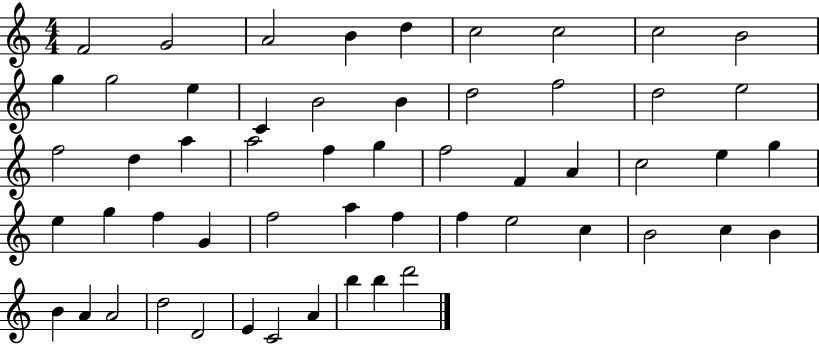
F4/h G4/h A4/h B4/q D5/q C5/h C5/h C5/h B4/h G5/q G5/h E5/q C4/q B4/h B4/q D5/h F5/h D5/h E5/h F5/h D5/q A5/q A5/h F5/q G5/q F5/h F4/q A4/q C5/h E5/q G5/q E5/q G5/q F5/q G4/q F5/h A5/q F5/q F5/q E5/h C5/q B4/h C5/q B4/q B4/q A4/q A4/h D5/h D4/h E4/q C4/h A4/q B5/q B5/q D6/h